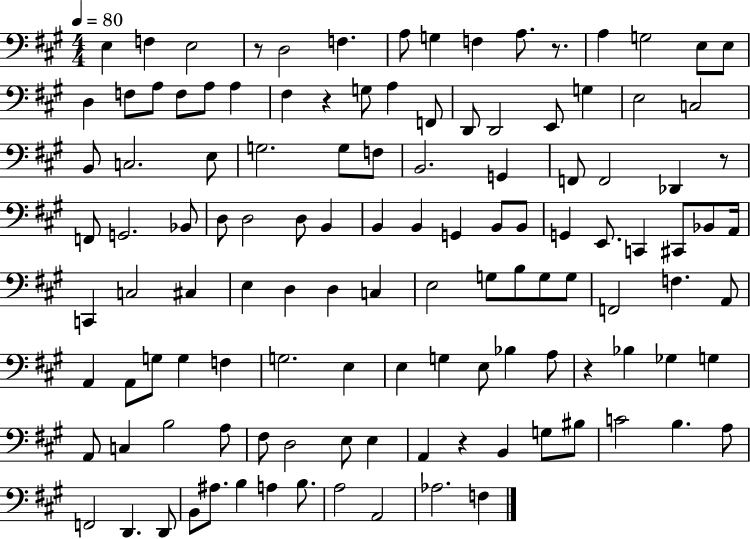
{
  \clef bass
  \numericTimeSignature
  \time 4/4
  \key a \major
  \tempo 4 = 80
  e4 f4 e2 | r8 d2 f4. | a8 g4 f4 a8. r8. | a4 g2 e8 e8 | \break d4 f8 a8 f8 a8 a4 | fis4 r4 g8 a4 f,8 | d,8 d,2 e,8 g4 | e2 c2 | \break b,8 c2. e8 | g2. g8 f8 | b,2. g,4 | f,8 f,2 des,4 r8 | \break f,8 g,2. bes,8 | d8 d2 d8 b,4 | b,4 b,4 g,4 b,8 b,8 | g,4 e,8. c,4 cis,8 bes,8 a,16 | \break c,4 c2 cis4 | e4 d4 d4 c4 | e2 g8 b8 g8 g8 | f,2 f4. a,8 | \break a,4 a,8 g8 g4 f4 | g2. e4 | e4 g4 e8 bes4 a8 | r4 bes4 ges4 g4 | \break a,8 c4 b2 a8 | fis8 d2 e8 e4 | a,4 r4 b,4 g8 bis8 | c'2 b4. a8 | \break f,2 d,4. d,8 | b,8 ais8. b4 a4 b8. | a2 a,2 | aes2. f4 | \break \bar "|."
}